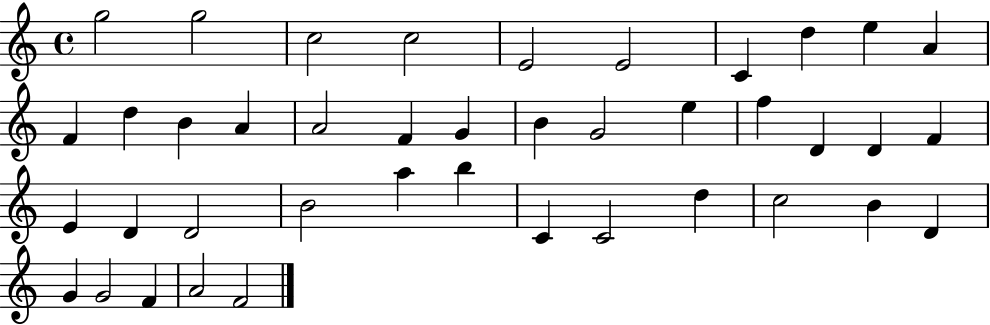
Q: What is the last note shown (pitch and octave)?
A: F4